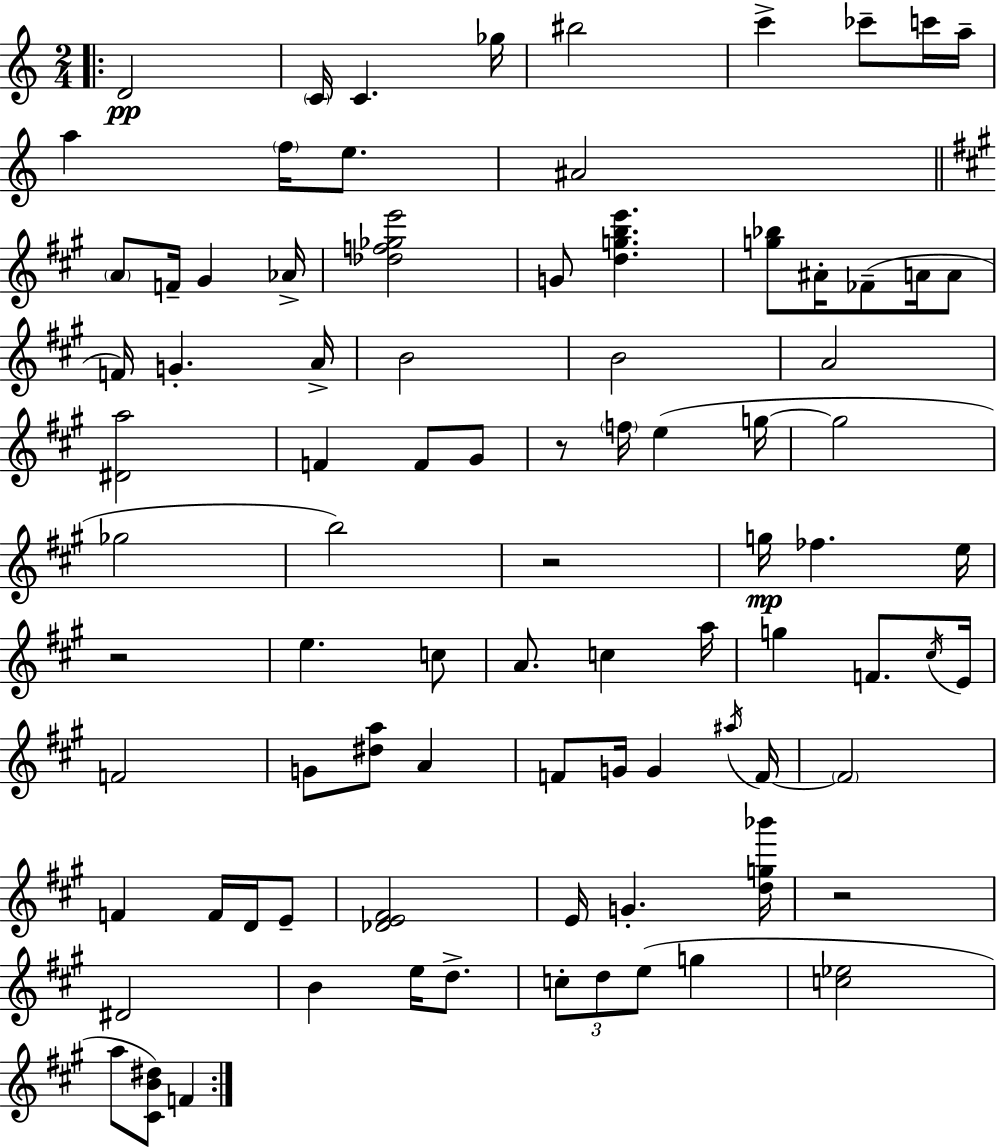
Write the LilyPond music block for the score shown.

{
  \clef treble
  \numericTimeSignature
  \time 2/4
  \key c \major
  \repeat volta 2 { \bar ".|:" d'2\pp | \parenthesize c'16 c'4. ges''16 | bis''2 | c'''4-> ces'''8-- c'''16 a''16-- | \break a''4 \parenthesize f''16 e''8. | ais'2 | \bar "||" \break \key a \major \parenthesize a'8 f'16-- gis'4 aes'16-> | <des'' f'' ges'' e'''>2 | g'8 <d'' g'' b'' e'''>4. | <g'' bes''>8 ais'16-. fes'8--( a'16 a'8 | \break f'16) g'4.-. a'16-> | b'2 | b'2 | a'2 | \break <dis' a''>2 | f'4 f'8 gis'8 | r8 \parenthesize f''16 e''4( g''16~ | g''2 | \break ges''2 | b''2) | r2 | g''16\mp fes''4. e''16 | \break r2 | e''4. c''8 | a'8. c''4 a''16 | g''4 f'8. \acciaccatura { cis''16 } e'16 | \break f'2 | g'8 <dis'' a''>8 a'4 | f'8 g'16 g'4 \acciaccatura { ais''16 } f'16~ | \parenthesize f'2 | \break f'4 f'16 d'16 e'8-- | <des' e' fis'>2 | e'16 g'4.-. <d'' g'' bes'''>16 | r2 | \break dis'2 | b'4 e''16 d''8.-> | \tuplet 3/2 { c''8-. d''8 e''8( } g''4 | <c'' ees''>2 | \break a''8 <cis' b' dis''>8) f'4 | }
}